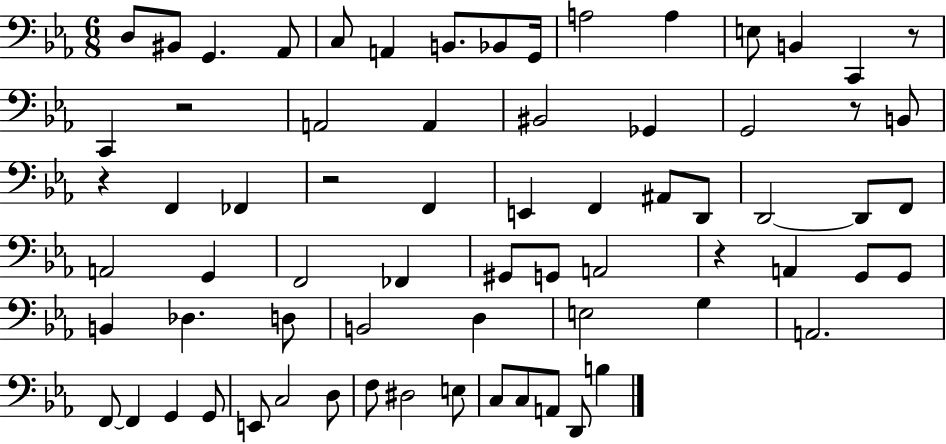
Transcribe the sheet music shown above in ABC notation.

X:1
T:
M:6/8
L:1/8
K:Eb clef=bass
D, ^B,, G,,3 A,, | C, =A,,2 =B,,3/2 _B,, G,,/2 | =A,4 =A,2 | =E, =B,,2 C,,2 z |
C,,2 z4 | =A,,4 =A,,2 | ^B,,4 _G,,2 | G,,4 z =B,, |
z2 F,,2 _F,,2 | z4 F,,2 | =E,,2 F,,2 ^A,, D,, | D,,4- D,, F,, |
=A,,4 G,,2 | F,,4 _F,,2 | ^G,, =G,, =A,,4 | z2 =A,,2 G,, G,, |
=B,,2 _D,3 =D, | =B,,4 D,2 | =E,4 G,2 | =A,,6 |
F,,- F,,2 G,,2 G,, | =E,, C,4 D, | F, ^D,4 =E, | C, C, =A,, D,, =B,2 |]